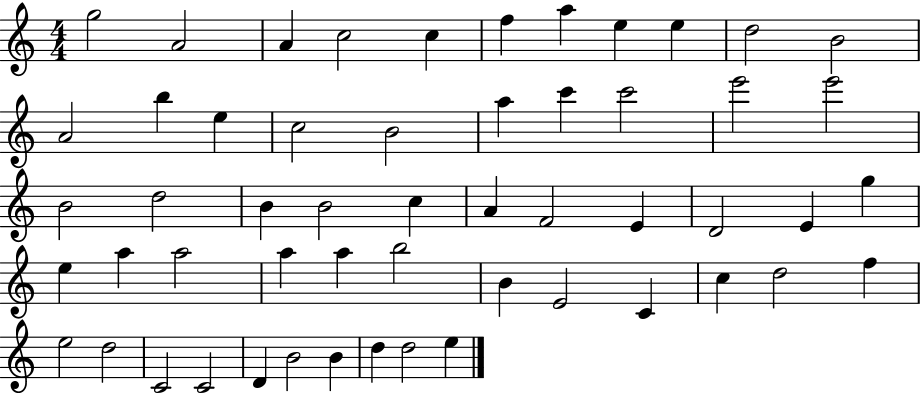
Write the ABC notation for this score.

X:1
T:
M:4/4
L:1/8
K:C
g4 A4 | A2 c4 c2 | f2 a2 e2 e2 | d4 B4 |
A4 b2 e2 | c4 B4 | a2 c'2 c'4 | e'4 e'4 |
B4 d4 | B2 B4 c2 | A2 F4 E2 | D4 E2 g2 |
e2 a2 a4 | a2 a2 b4 | B2 E4 C2 | c2 d4 f2 |
e4 d4 | C4 C4 | D2 B4 B2 | d2 d4 e2 |]